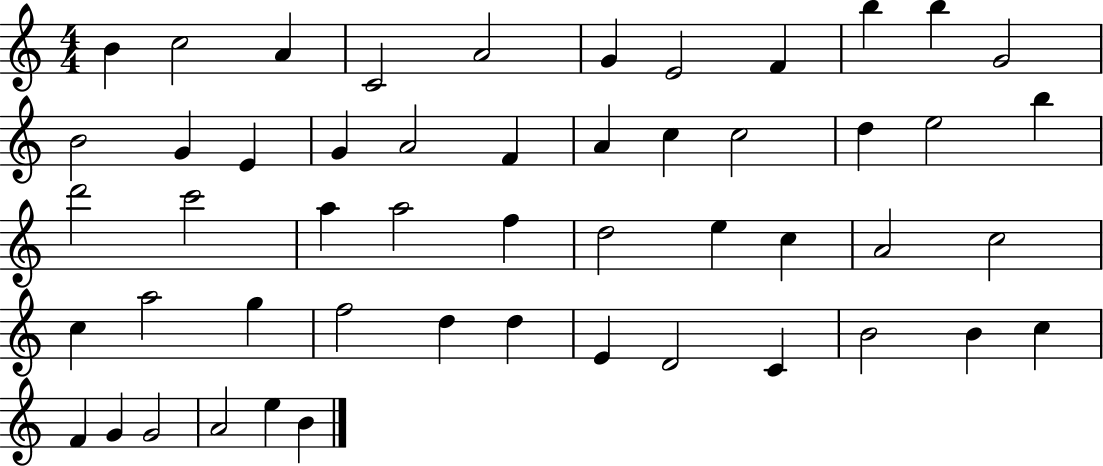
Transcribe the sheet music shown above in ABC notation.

X:1
T:
M:4/4
L:1/8
K:C
B2 c4 A2 | C4 A4 | G2 E4 F2 | b2 b2 G4 |
B4 G2 E2 | G2 A4 F2 | A2 c2 c4 | d2 e4 b2 |
d'4 c'4 | a2 a4 f2 | d4 e2 c2 | A4 c4 |
c2 a4 g2 | f4 d2 d2 | E2 D4 C2 | B4 B2 c2 |
F2 G2 G4 | A4 e2 B2 |]